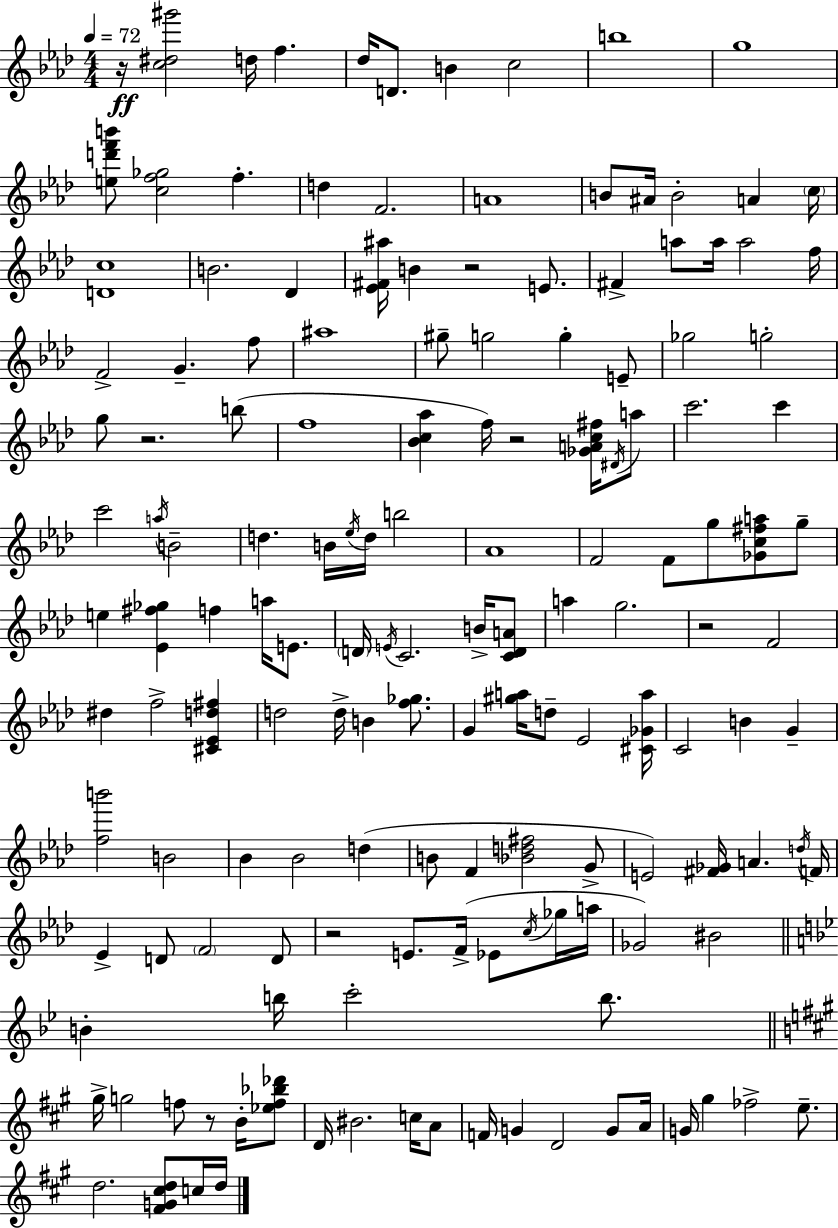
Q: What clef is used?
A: treble